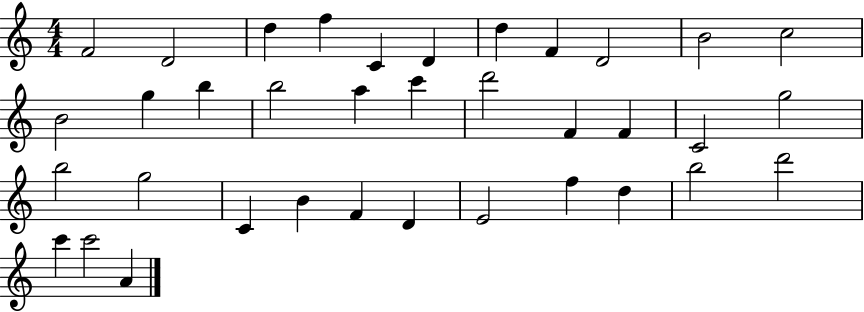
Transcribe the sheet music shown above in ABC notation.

X:1
T:
M:4/4
L:1/8
K:C
F4 D4 | d2 f2 C2 D2 | d2 F2 D4 | B4 c4 |
B4 g2 b2 | b4 a2 c'2 | d'4 F2 F2 | C4 g4 |
b4 g4 | C2 B2 F2 D2 | E4 f2 d2 | b4 d'4 |
c'2 c'4 A2 |]